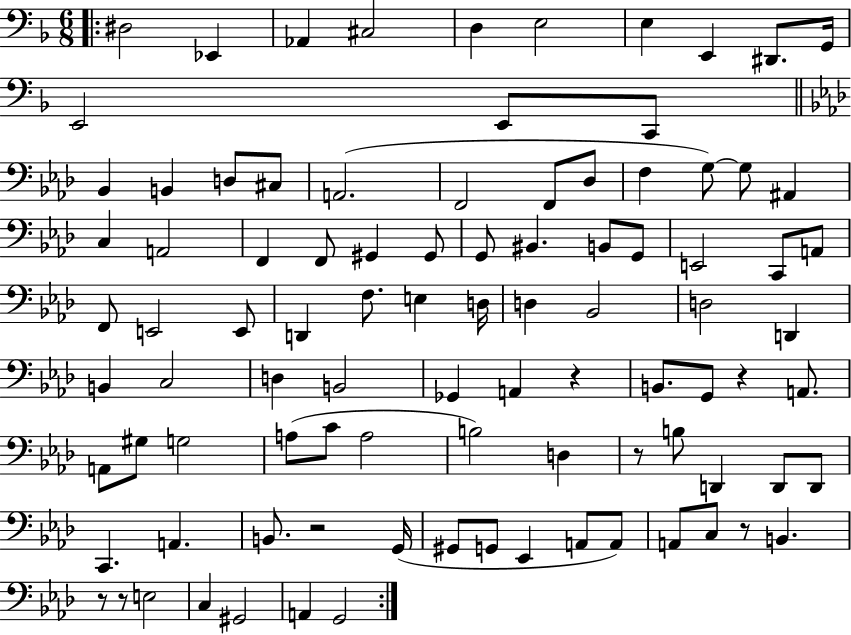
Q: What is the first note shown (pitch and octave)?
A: D#3